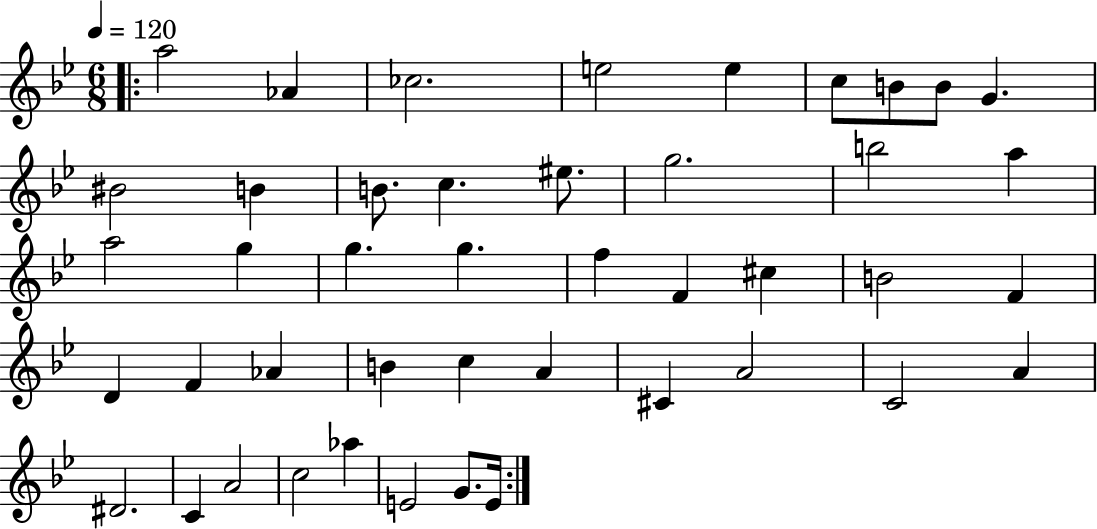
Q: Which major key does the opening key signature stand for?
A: Bb major